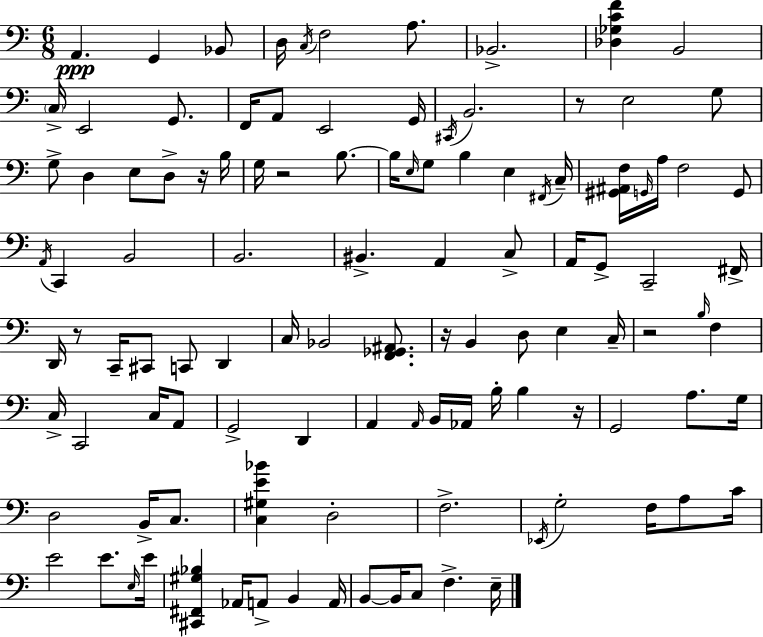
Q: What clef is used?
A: bass